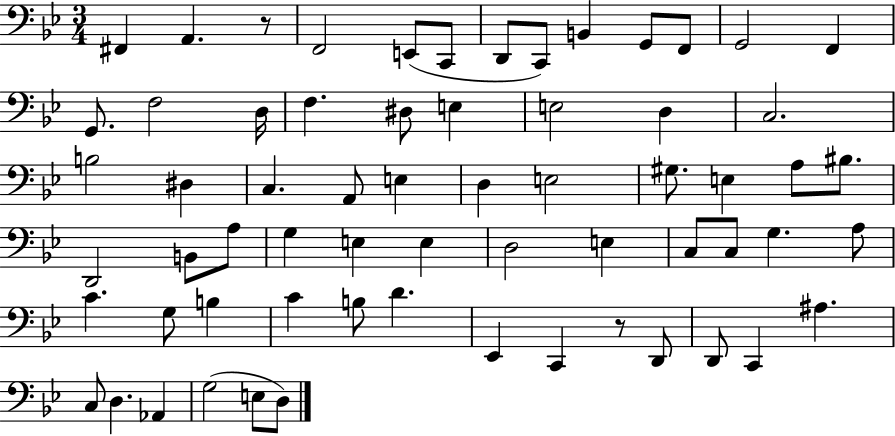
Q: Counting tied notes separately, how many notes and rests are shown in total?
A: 64